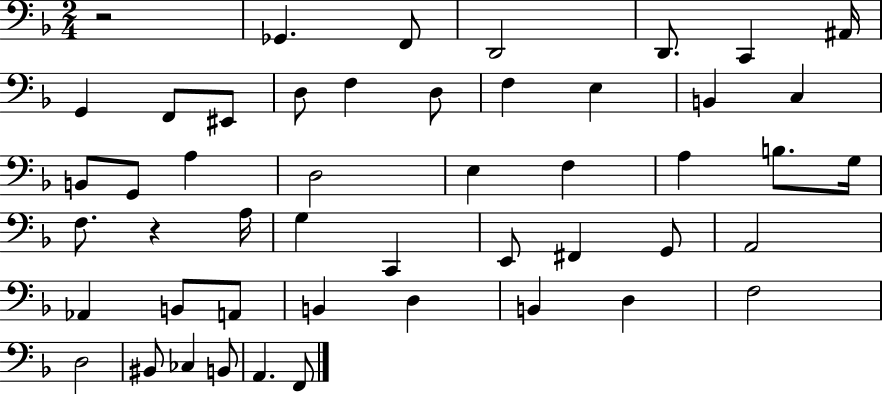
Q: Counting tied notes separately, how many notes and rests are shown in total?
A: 49